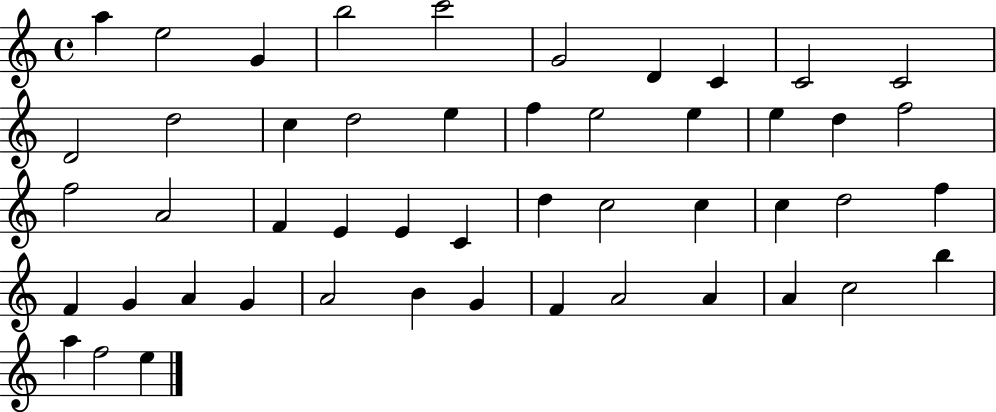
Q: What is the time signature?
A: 4/4